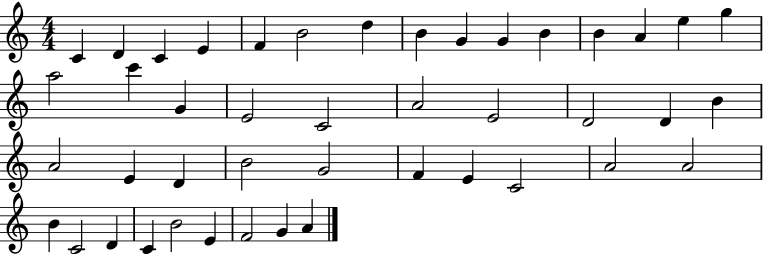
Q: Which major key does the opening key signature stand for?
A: C major